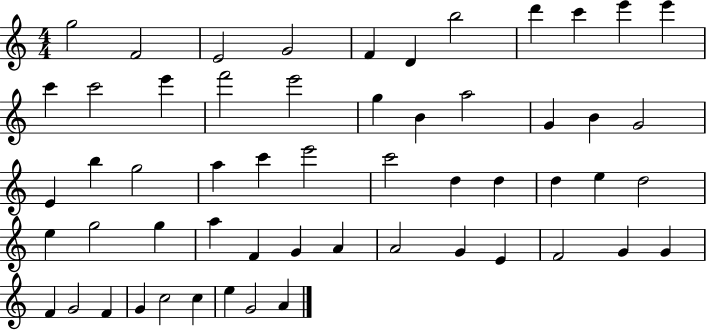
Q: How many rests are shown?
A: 0